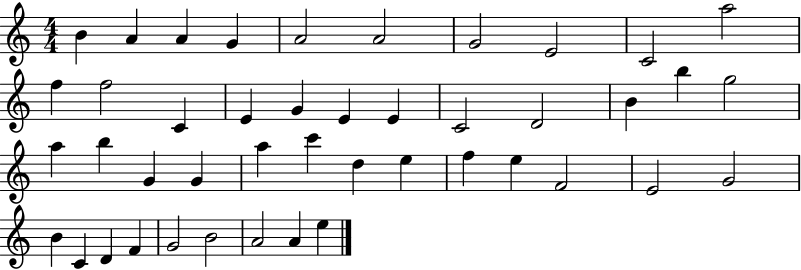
{
  \clef treble
  \numericTimeSignature
  \time 4/4
  \key c \major
  b'4 a'4 a'4 g'4 | a'2 a'2 | g'2 e'2 | c'2 a''2 | \break f''4 f''2 c'4 | e'4 g'4 e'4 e'4 | c'2 d'2 | b'4 b''4 g''2 | \break a''4 b''4 g'4 g'4 | a''4 c'''4 d''4 e''4 | f''4 e''4 f'2 | e'2 g'2 | \break b'4 c'4 d'4 f'4 | g'2 b'2 | a'2 a'4 e''4 | \bar "|."
}